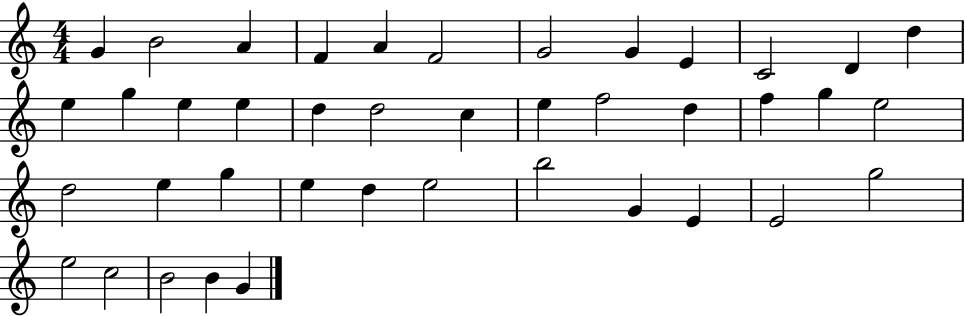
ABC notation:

X:1
T:
M:4/4
L:1/8
K:C
G2 B4 A2 | F2 A2 F4 | G4 G2 E2 | C4 D2 d2 |
e2 g2 e2 e2 | d2 d4 c2 | e2 f4 d2 | f2 g2 e4 |
d4 e2 g2 | e2 d2 e4 | b4 G2 E2 | E4 g4 |
e4 c4 | B4 B2 G2 |]